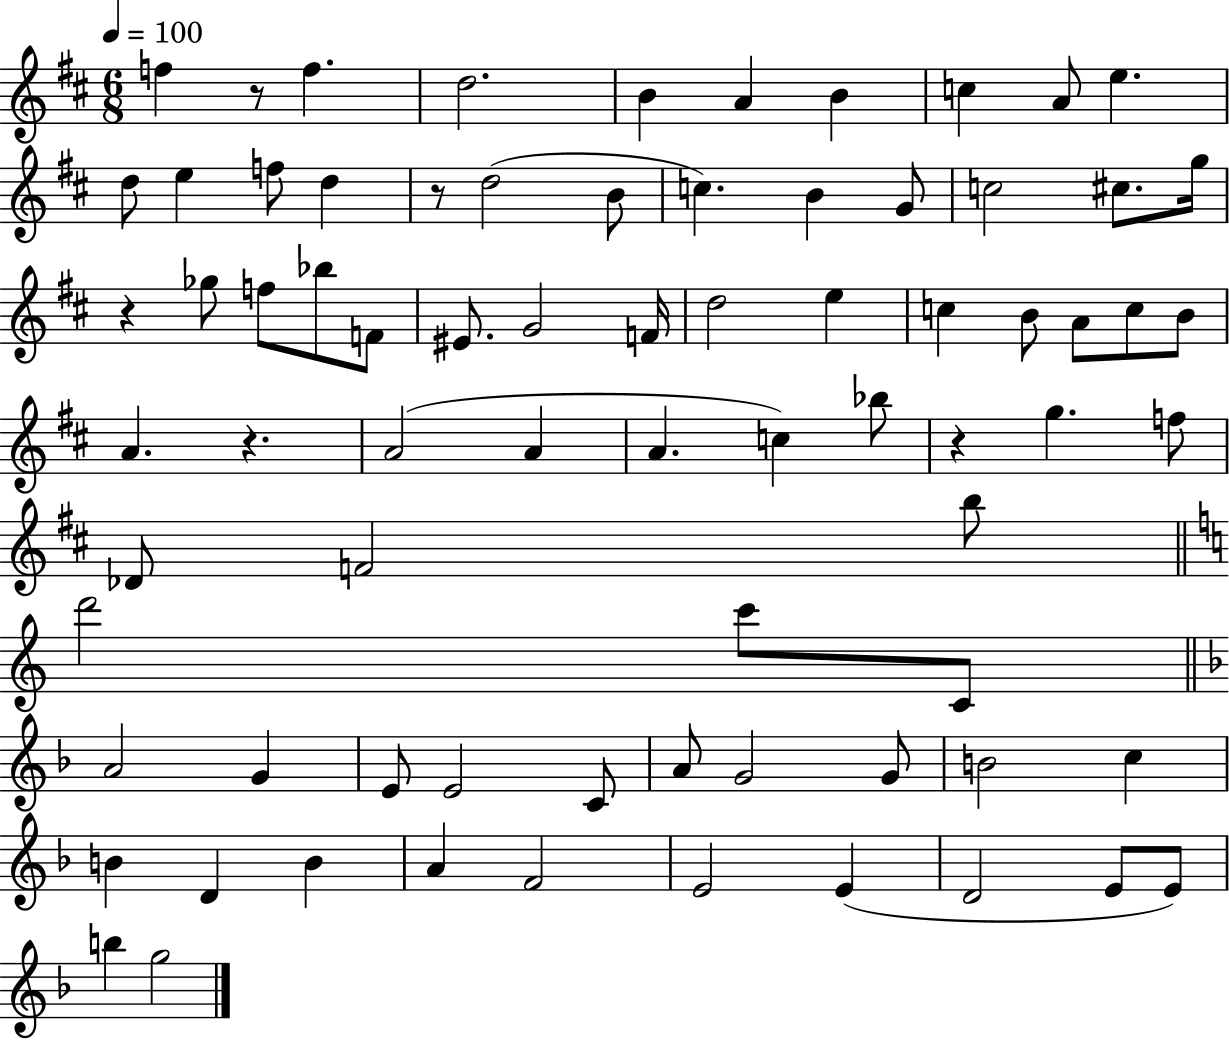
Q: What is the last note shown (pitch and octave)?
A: G5